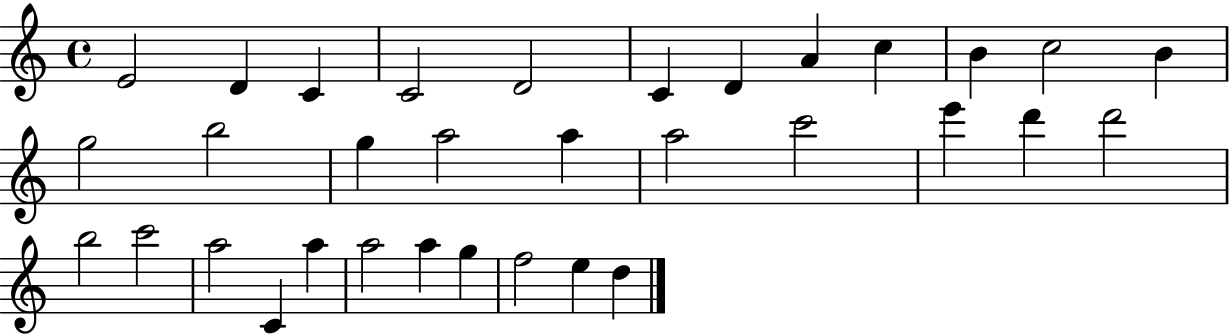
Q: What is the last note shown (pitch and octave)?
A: D5